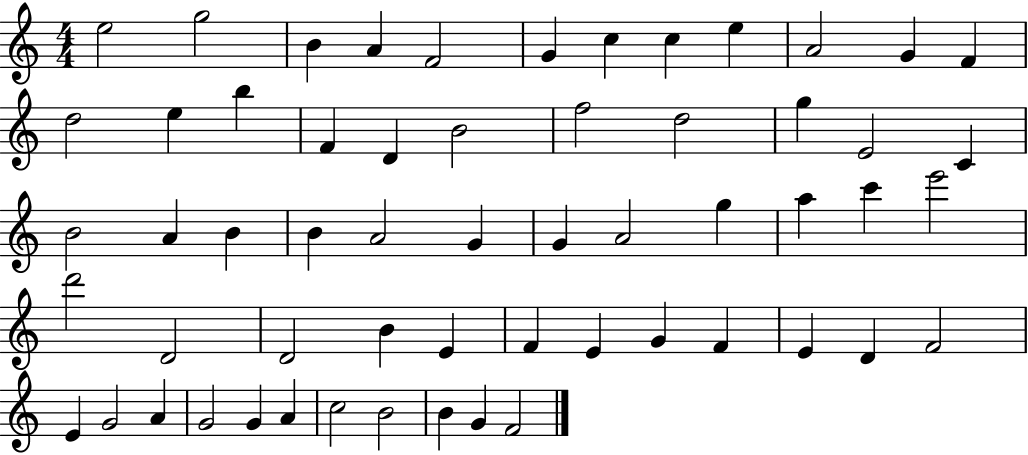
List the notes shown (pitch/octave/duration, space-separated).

E5/h G5/h B4/q A4/q F4/h G4/q C5/q C5/q E5/q A4/h G4/q F4/q D5/h E5/q B5/q F4/q D4/q B4/h F5/h D5/h G5/q E4/h C4/q B4/h A4/q B4/q B4/q A4/h G4/q G4/q A4/h G5/q A5/q C6/q E6/h D6/h D4/h D4/h B4/q E4/q F4/q E4/q G4/q F4/q E4/q D4/q F4/h E4/q G4/h A4/q G4/h G4/q A4/q C5/h B4/h B4/q G4/q F4/h